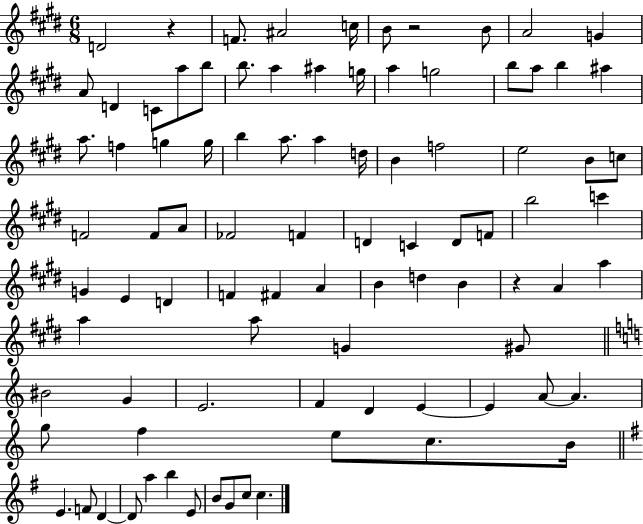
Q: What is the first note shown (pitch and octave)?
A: D4